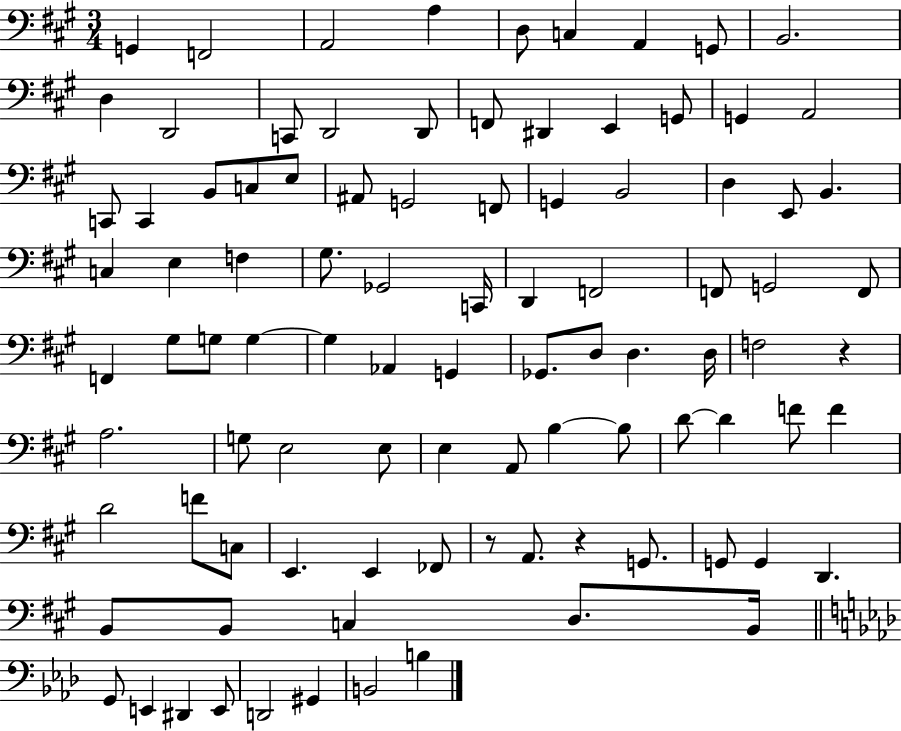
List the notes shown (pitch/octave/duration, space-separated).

G2/q F2/h A2/h A3/q D3/e C3/q A2/q G2/e B2/h. D3/q D2/h C2/e D2/h D2/e F2/e D#2/q E2/q G2/e G2/q A2/h C2/e C2/q B2/e C3/e E3/e A#2/e G2/h F2/e G2/q B2/h D3/q E2/e B2/q. C3/q E3/q F3/q G#3/e. Gb2/h C2/s D2/q F2/h F2/e G2/h F2/e F2/q G#3/e G3/e G3/q G3/q Ab2/q G2/q Gb2/e. D3/e D3/q. D3/s F3/h R/q A3/h. G3/e E3/h E3/e E3/q A2/e B3/q B3/e D4/e D4/q F4/e F4/q D4/h F4/e C3/e E2/q. E2/q Fb2/e R/e A2/e. R/q G2/e. G2/e G2/q D2/q. B2/e B2/e C3/q D3/e. B2/s G2/e E2/q D#2/q E2/e D2/h G#2/q B2/h B3/q